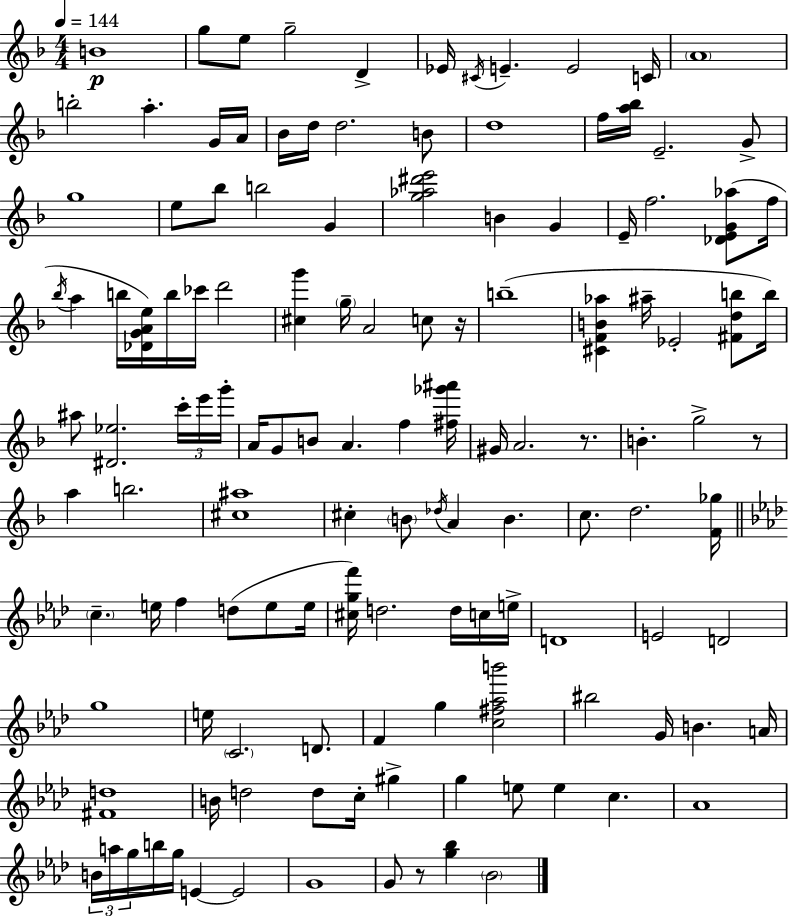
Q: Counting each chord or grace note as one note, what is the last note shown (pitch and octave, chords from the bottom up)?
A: Bb4